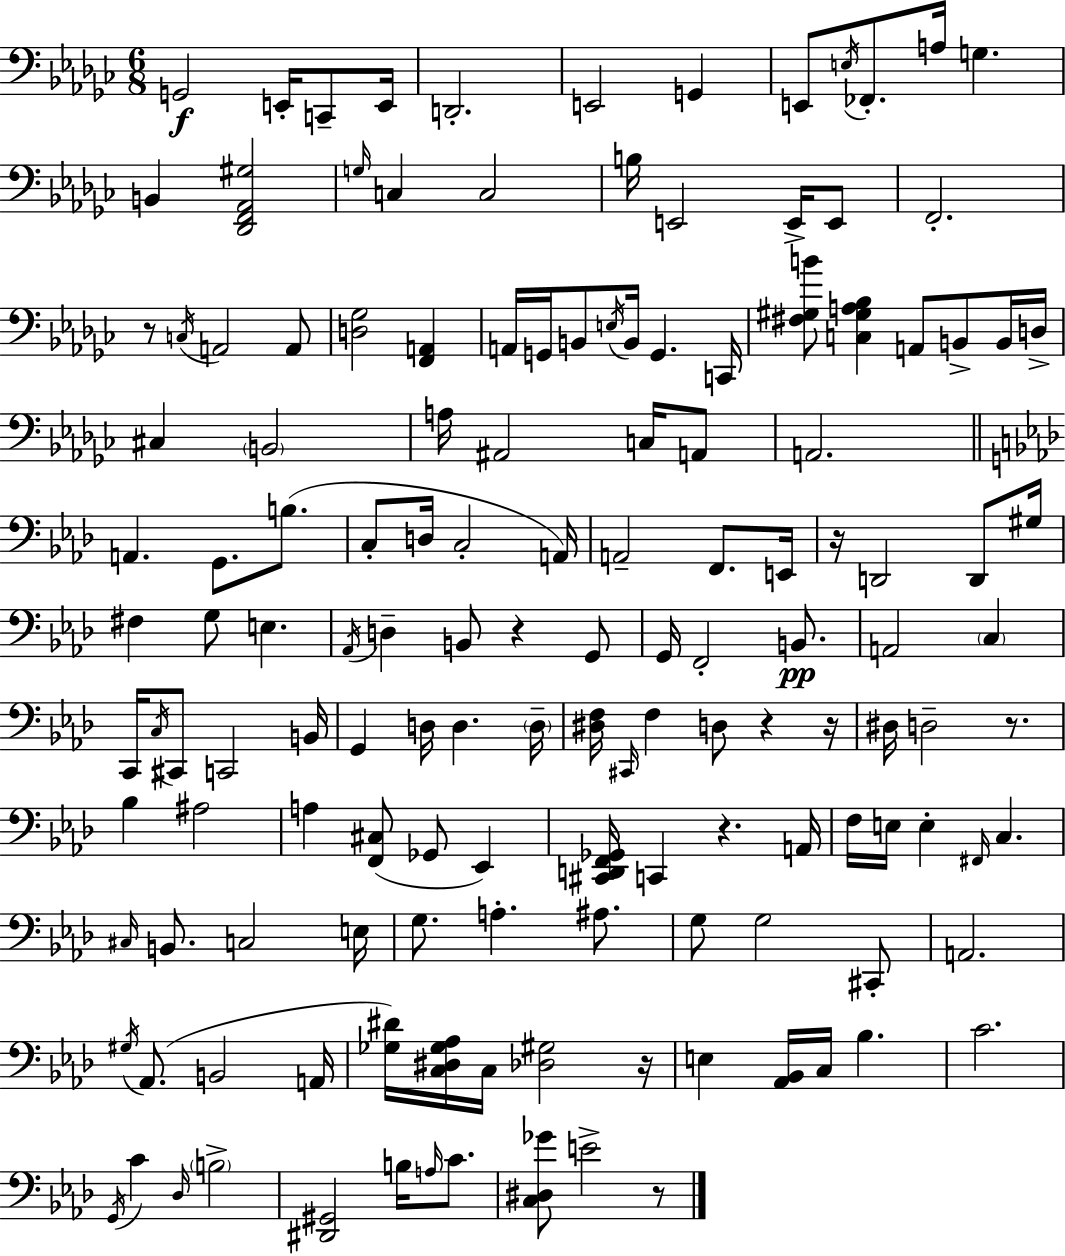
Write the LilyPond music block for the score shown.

{
  \clef bass
  \numericTimeSignature
  \time 6/8
  \key ees \minor
  g,2\f e,16-. c,8-- e,16 | d,2.-. | e,2 g,4 | e,8 \acciaccatura { e16 } fes,8.-. a16 g4. | \break b,4 <des, f, aes, gis>2 | \grace { g16 } c4 c2 | b16 e,2 e,16-> e,8 | f,2.-. | \break r8 \acciaccatura { c16 } a,2 a,8 | <d ges>2 <f, a,>4 | a,16 g,16 b,8 \acciaccatura { e16 } b,16 g,4. c,16 | <fis gis b'>8 <c gis a bes>4 a,8 b,8-> b,16 d16-> | \break cis4 \parenthesize b,2 | a16 ais,2 c16 a,8 | a,2. | \bar "||" \break \key aes \major a,4. g,8. b8.( | c8-. d16 c2-. a,16) | a,2-- f,8. e,16 | r16 d,2 d,8 gis16 | \break fis4 g8 e4. | \acciaccatura { aes,16 } d4-- b,8 r4 g,8 | g,16 f,2-. b,8.\pp | a,2 \parenthesize c4 | \break c,16 \acciaccatura { c16 } cis,8 c,2 b,16 | g,4 d16 d4. \parenthesize d16-- | <dis f>16 \grace { cis,16 } f4 d8 r4 r16 | dis16 d2-- r8. | \break bes4 ais2 | a4 <f, cis>8( ges,8 ees,4) | <cis, d, f, ges,>16 c,4 r4. a,16 | f16 e16 e4-. \grace { fis,16 } c4. | \break \grace { cis16 } b,8. c2 e16 | g8. a4.-. ais8. | g8 g2 cis,8-. | a,2. | \break \acciaccatura { gis16 } aes,8.( b,2 a,16 | <ges dis'>16) <c dis ges aes>16 c16 <des gis>2 r16 | e4 <aes, bes,>16 c16 bes4. | c'2. | \break \acciaccatura { g,16 } c'4 \grace { des16 } \parenthesize b2-> | <dis, gis,>2 b16 \grace { a16 } c'8. | <c dis ges'>8 e'2-> r8 | \bar "|."
}